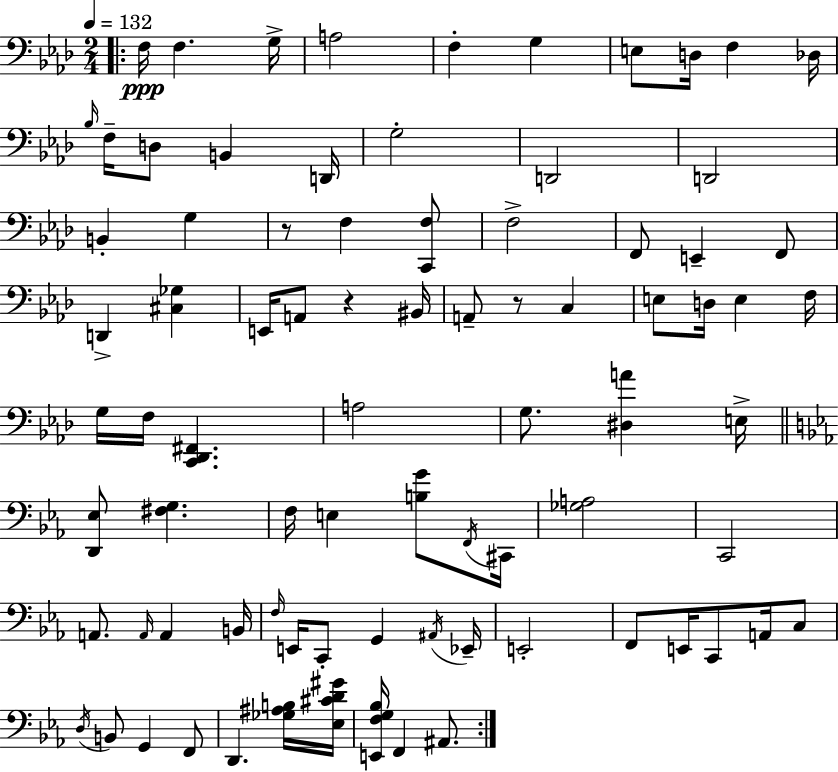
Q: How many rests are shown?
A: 3